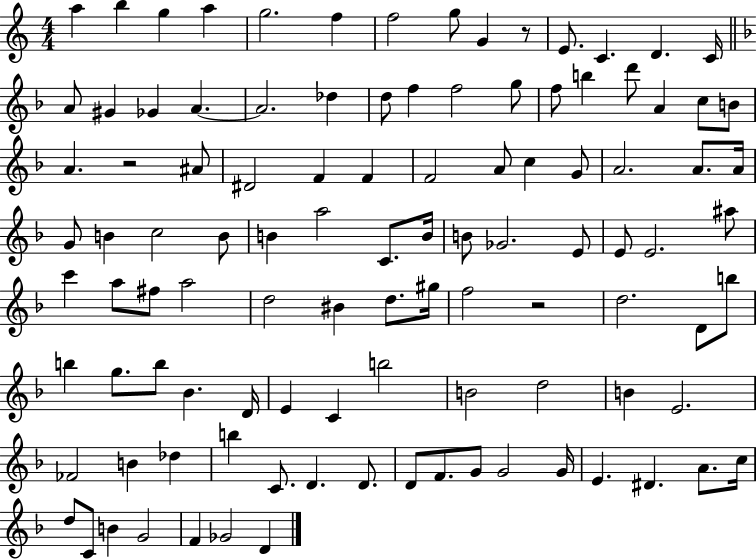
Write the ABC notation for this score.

X:1
T:
M:4/4
L:1/8
K:C
a2 b2 g2 a2 | g6 f2 | f4 g G2 z | E3/2 C3 D3 C/2 ||
K:F
A ^G2 _G2 A3- | A6 _d2 | d f2 f4 g | f =b2 d' A2 c =B |
A3 z4 ^A | ^D4 F2 F2 | F4 A c2 G | A6 A3/2 A/2 |
G =B2 c4 =B | =B2 a4 C3/2 =B/2 | =B _G6 E | E E6 ^a |
c'2 a ^f a4 | d4 ^B2 d3/2 ^g/2 | f4 z4 | d6 D =b |
=b2 g3/2 =b _B3 D/2 | E2 C2 =b4 | =B4 d4 | =B2 E6 |
_F4 =B2 _d2 | =b2 C3/2 D3 D3/2 | D F3/2 G G4 G/2 | E3 ^D3 A3/2 c/2 |
d C =B2 G4 | F2 _G4 D2 |]